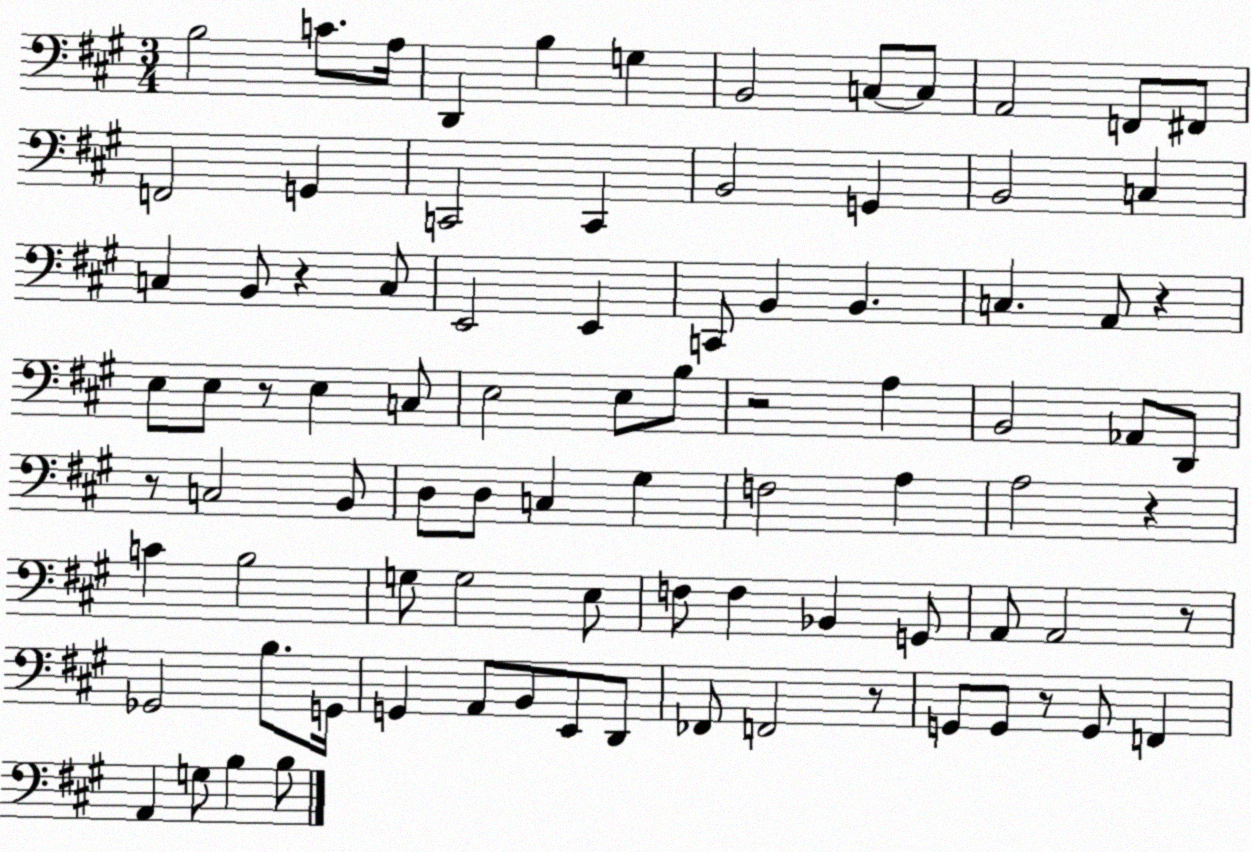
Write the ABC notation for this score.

X:1
T:
M:3/4
L:1/8
K:A clef=bass
B,4 =C3/2 A,/2 | D,,2 B,2 =G,2 | B,,4 =C,- =C, | A,,4 =F,, ^F,, |
=F,,4 =G,,2 | =C,,4 =C,,2 | B,,4 =G,,2 | B,,4 =C,2 |
=C,2 B,, z2 =C, | E,,4 E,,2 | =C,, B,,2 B,,3 | =C,3 A,, z2 |
E, E, z E,2 =C, | E,4 E, B, | z4 A,2 | B,,4 _A,, D,, |
z =C,4 B,, | D, D, =C,2 G,2 | =F,4 A,2 | A,4 z2 |
=C2 B,4 | =G, =G,4 E, | =F, =F,2 _B,,2 =G,, | A,, A,,4 z |
_G,,4 B,3/2 =G,,/2 | =G,,2 A,, B,, E,, D,, | _F,, =F,,4 z | =G,, =G,, z =G,, =F,,2 |
A,,2 =G, B,2 B, |]